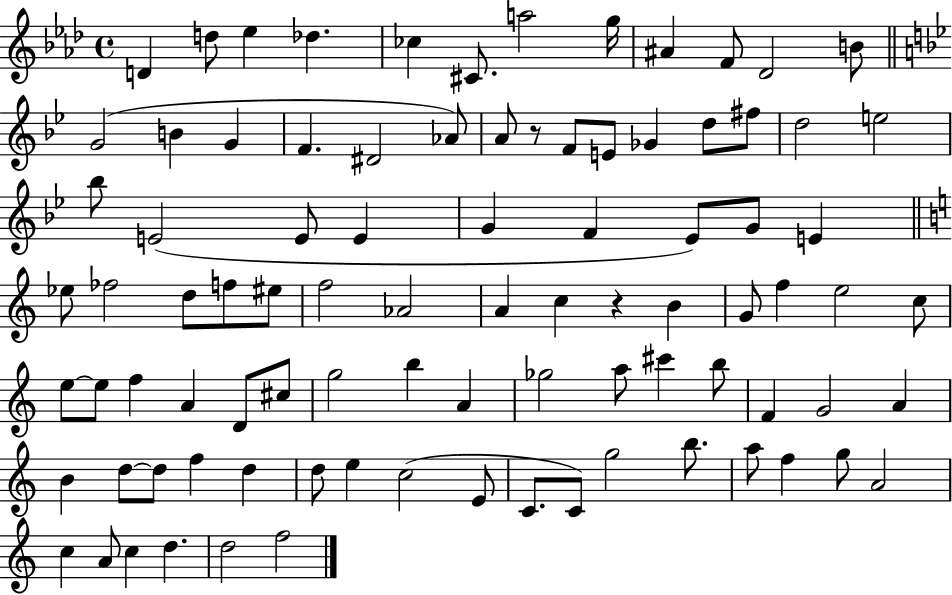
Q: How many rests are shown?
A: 2